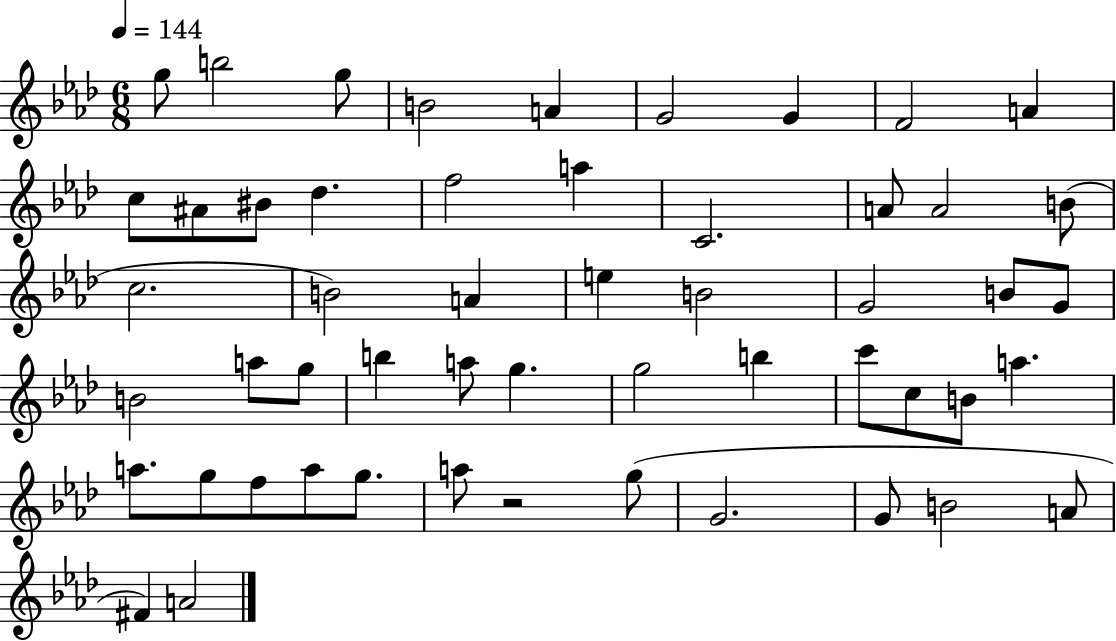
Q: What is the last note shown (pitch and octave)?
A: A4